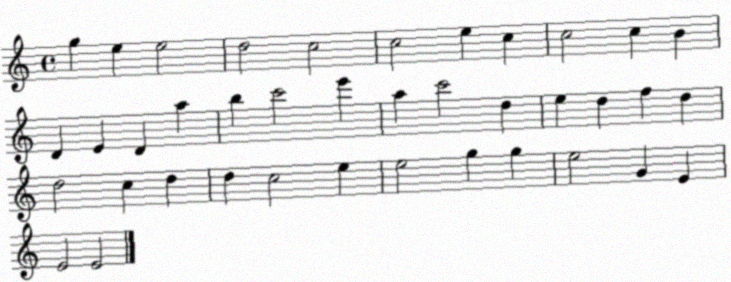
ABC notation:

X:1
T:
M:C
L:1/8
K:C
g2 e2 e4 | d4 c4 | c4 e2 c2 | c4 c2 B2 |
D2 E2 D2 a2 | b2 c'4 e'2 | a2 c'4 d2 | e2 d2 f2 d2 |
d4 c2 d2 | d2 c4 e2 | e4 g2 g2 | e4 G2 E2 |
E4 E4 |]